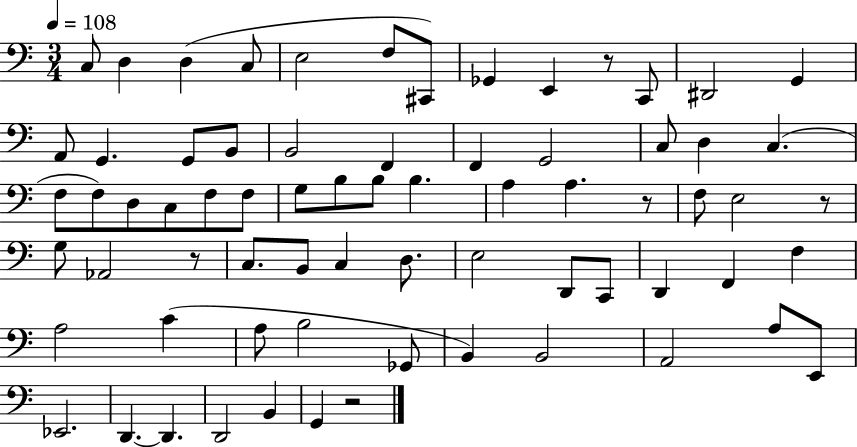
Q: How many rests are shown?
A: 5